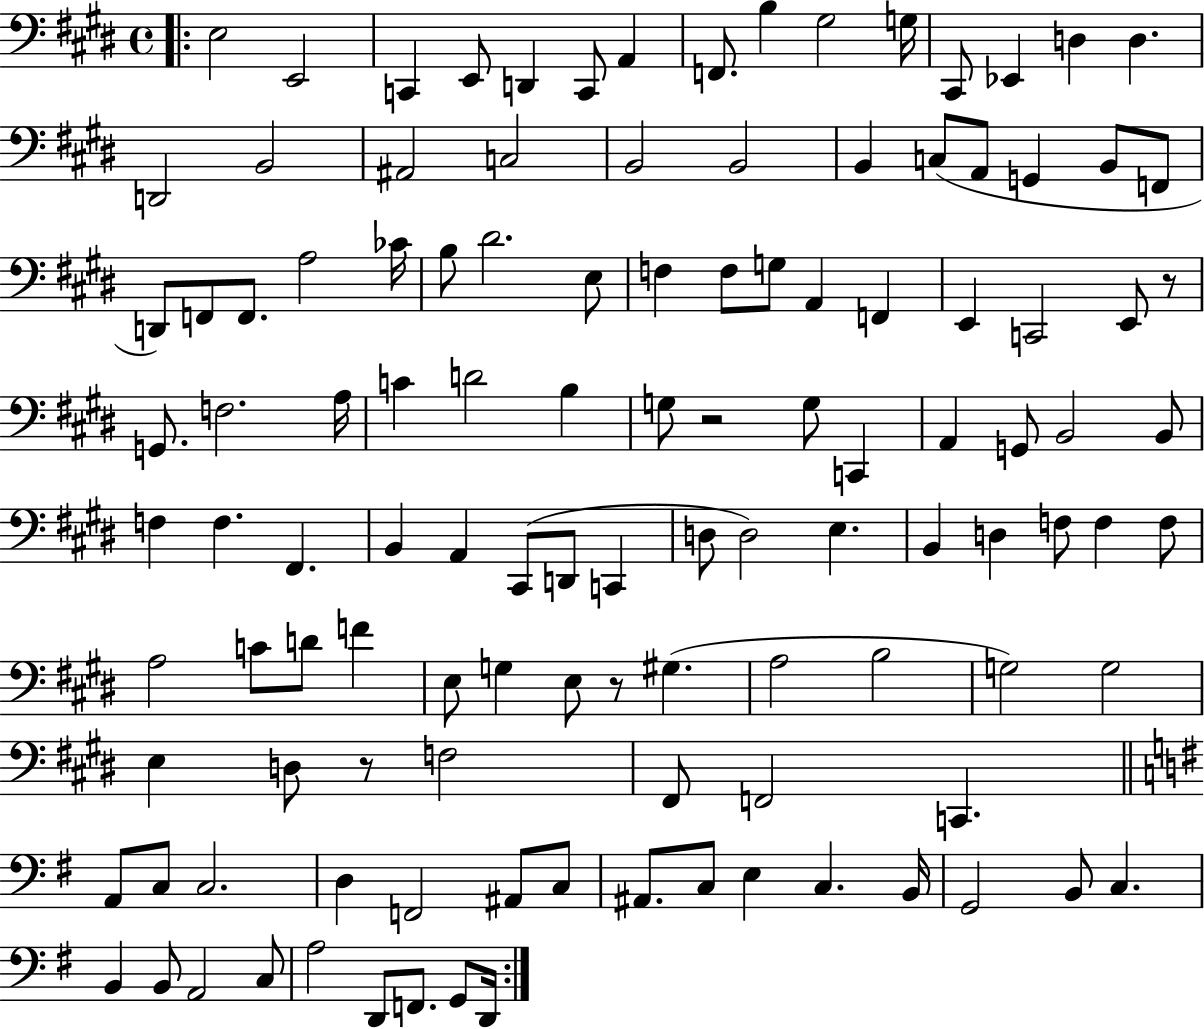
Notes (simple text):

E3/h E2/h C2/q E2/e D2/q C2/e A2/q F2/e. B3/q G#3/h G3/s C#2/e Eb2/q D3/q D3/q. D2/h B2/h A#2/h C3/h B2/h B2/h B2/q C3/e A2/e G2/q B2/e F2/e D2/e F2/e F2/e. A3/h Cb4/s B3/e D#4/h. E3/e F3/q F3/e G3/e A2/q F2/q E2/q C2/h E2/e R/e G2/e. F3/h. A3/s C4/q D4/h B3/q G3/e R/h G3/e C2/q A2/q G2/e B2/h B2/e F3/q F3/q. F#2/q. B2/q A2/q C#2/e D2/e C2/q D3/e D3/h E3/q. B2/q D3/q F3/e F3/q F3/e A3/h C4/e D4/e F4/q E3/e G3/q E3/e R/e G#3/q. A3/h B3/h G3/h G3/h E3/q D3/e R/e F3/h F#2/e F2/h C2/q. A2/e C3/e C3/h. D3/q F2/h A#2/e C3/e A#2/e. C3/e E3/q C3/q. B2/s G2/h B2/e C3/q. B2/q B2/e A2/h C3/e A3/h D2/e F2/e. G2/e D2/s